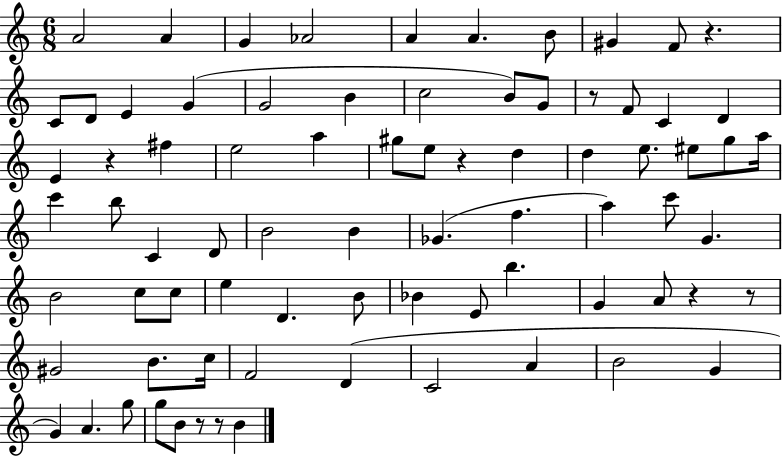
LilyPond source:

{
  \clef treble
  \numericTimeSignature
  \time 6/8
  \key c \major
  a'2 a'4 | g'4 aes'2 | a'4 a'4. b'8 | gis'4 f'8 r4. | \break c'8 d'8 e'4 g'4( | g'2 b'4 | c''2 b'8) g'8 | r8 f'8 c'4 d'4 | \break e'4 r4 fis''4 | e''2 a''4 | gis''8 e''8 r4 d''4 | d''4 e''8. eis''8 g''8 a''16 | \break c'''4 b''8 c'4 d'8 | b'2 b'4 | ges'4.( f''4. | a''4) c'''8 g'4. | \break b'2 c''8 c''8 | e''4 d'4. b'8 | bes'4 e'8 b''4. | g'4 a'8 r4 r8 | \break gis'2 b'8. c''16 | f'2 d'4( | c'2 a'4 | b'2 g'4 | \break g'4) a'4. g''8 | g''8 b'8 r8 r8 b'4 | \bar "|."
}